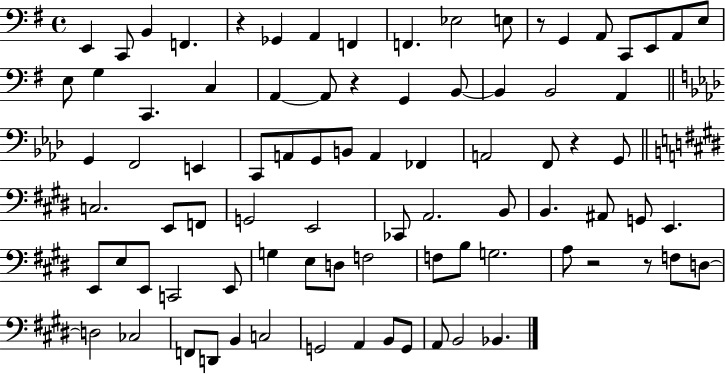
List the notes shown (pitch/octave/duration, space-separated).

E2/q C2/e B2/q F2/q. R/q Gb2/q A2/q F2/q F2/q. Eb3/h E3/e R/e G2/q A2/e C2/e E2/e A2/e E3/e E3/e G3/q C2/q. C3/q A2/q A2/e R/q G2/q B2/e B2/q B2/h A2/q G2/q F2/h E2/q C2/e A2/e G2/e B2/e A2/q Fb2/q A2/h F2/e R/q G2/e C3/h. E2/e F2/e G2/h E2/h Cb2/e A2/h. B2/e B2/q. A#2/e G2/e E2/q. E2/e E3/e E2/e C2/h E2/e G3/q E3/e D3/e F3/h F3/e B3/e G3/h. A3/e R/h R/e F3/e D3/e D3/h Cb3/h F2/e D2/e B2/q C3/h G2/h A2/q B2/e G2/e A2/e B2/h Bb2/q.